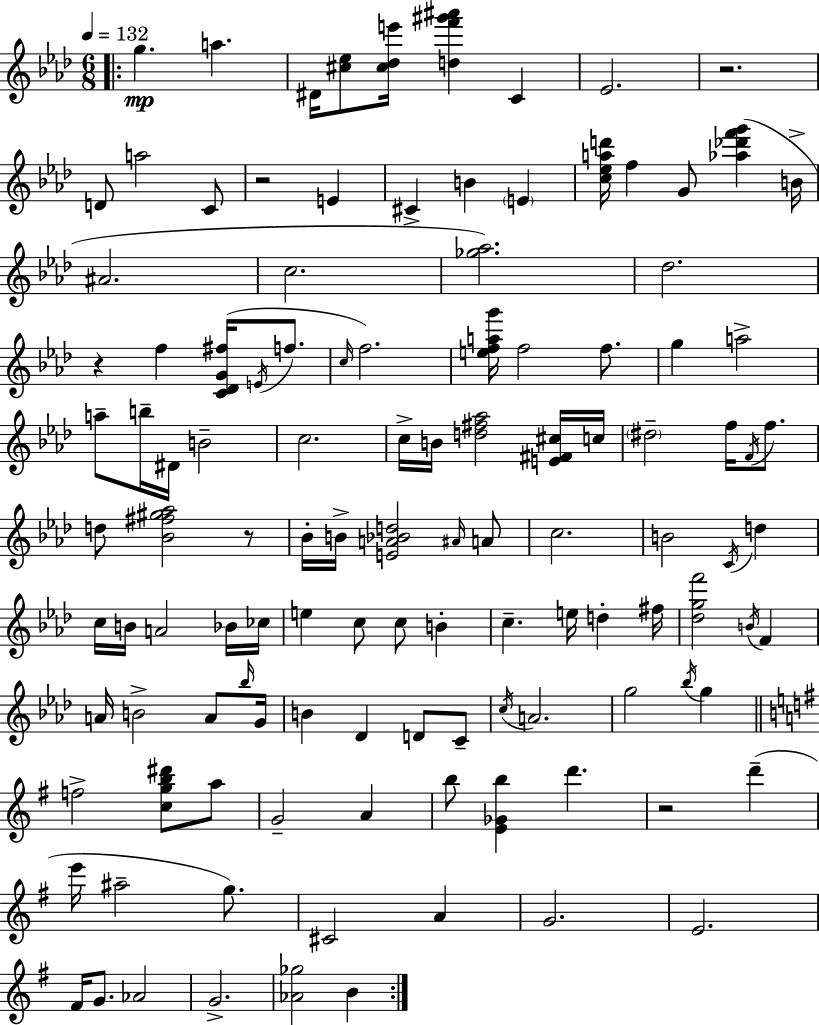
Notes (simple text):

G5/q. A5/q. D#4/s [C#5,Eb5]/e [C#5,Db5,E6]/s [D5,F6,G#6,A#6]/q C4/q Eb4/h. R/h. D4/e A5/h C4/e R/h E4/q C#4/q B4/q E4/q [C5,Eb5,A5,D6]/s F5/q G4/e [Ab5,Db6,F6,G6]/q B4/s A#4/h. C5/h. [Gb5,Ab5]/h. Db5/h. R/q F5/q [C4,Db4,G4,F#5]/s {E4/s} F5/e. {C5/s} F5/h. [E5,F5,A5,G6]/s F5/h F5/e. G5/q A5/h A5/e B5/s D#4/s B4/h C5/h. C5/s B4/s [D5,F#5,Ab5]/h [E4,F#4,C#5]/s C5/s D#5/h F5/s {F4/s} F5/e. D5/e [Bb4,F#5,G#5,Ab5]/h R/e Bb4/s B4/s [E4,A4,Bb4,D5]/h {A#4/s} A4/e C5/h. B4/h {C4/s} D5/q C5/s B4/s A4/h Bb4/s Cb5/s E5/q C5/e C5/e B4/q C5/q. E5/s D5/q F#5/s [Db5,G5,F6]/h {B4/s} F4/q A4/s B4/h A4/e {Bb5/s} G4/s B4/q Db4/q D4/e C4/e {C5/s} A4/h. G5/h {Bb5/s} G5/q F5/h [C5,G5,B5,D#6]/e A5/e G4/h A4/q B5/e [E4,Gb4,B5]/q D6/q. R/h D6/q E6/s A#5/h G5/e. C#4/h A4/q G4/h. E4/h. F#4/s G4/e. Ab4/h G4/h. [Ab4,Gb5]/h B4/q